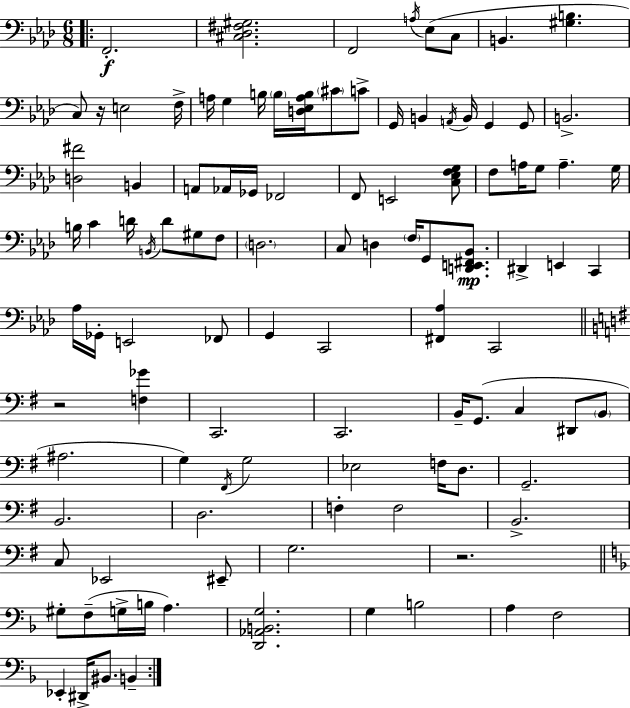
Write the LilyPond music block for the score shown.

{
  \clef bass
  \numericTimeSignature
  \time 6/8
  \key aes \major
  \repeat volta 2 { \bar ".|:" f,2.-.\f | <cis des fis gis>2. | f,2 \acciaccatura { a16 } ees8( c8 | b,4. <gis b>4. | \break c8) r16 e2 f16-> | a16 g4 b16 \parenthesize b16 <d ees a b>16 \parenthesize cis'8 c'8-> | g,16 b,4 \acciaccatura { a,16 } b,16 g,4 g,8 | b,2.-> | \break <d fis'>2 b,4 | a,8 aes,16 ges,16 fes,2 | f,8 e,2 <c ees f g>8 | f8 a16 g8 a4.-- g16 | \break b16 c'4 d'16 \acciaccatura { b,16 } d'8 gis8 f8 | \parenthesize d2. | c8 d4 \parenthesize f16 g,8 <d, e, fis, bes,>8.\mp | dis,4-> e,4 c,4 | \break aes16 ges,16-. e,2 fes,8 | g,4 c,2 | <fis, aes>4 c,2 | \bar "||" \break \key g \major r2 <f ges'>4 | c,2. | c,2. | b,16-- g,8.( c4 dis,8 \parenthesize b,8 | \break ais2. | g4) \acciaccatura { fis,16 } g2 | ees2 f16 d8. | g,2.-- | \break b,2. | d2. | f4-. f2 | b,2.-> | \break c8 ees,2 eis,8-- | g2. | r2. | \bar "||" \break \key f \major gis8-. f8--( g16-> b16 a4.) | <d, aes, b, g>2. | g4 b2 | a4 f2 | \break ees,4-. dis,16-> bis,8. b,4-- | }
}